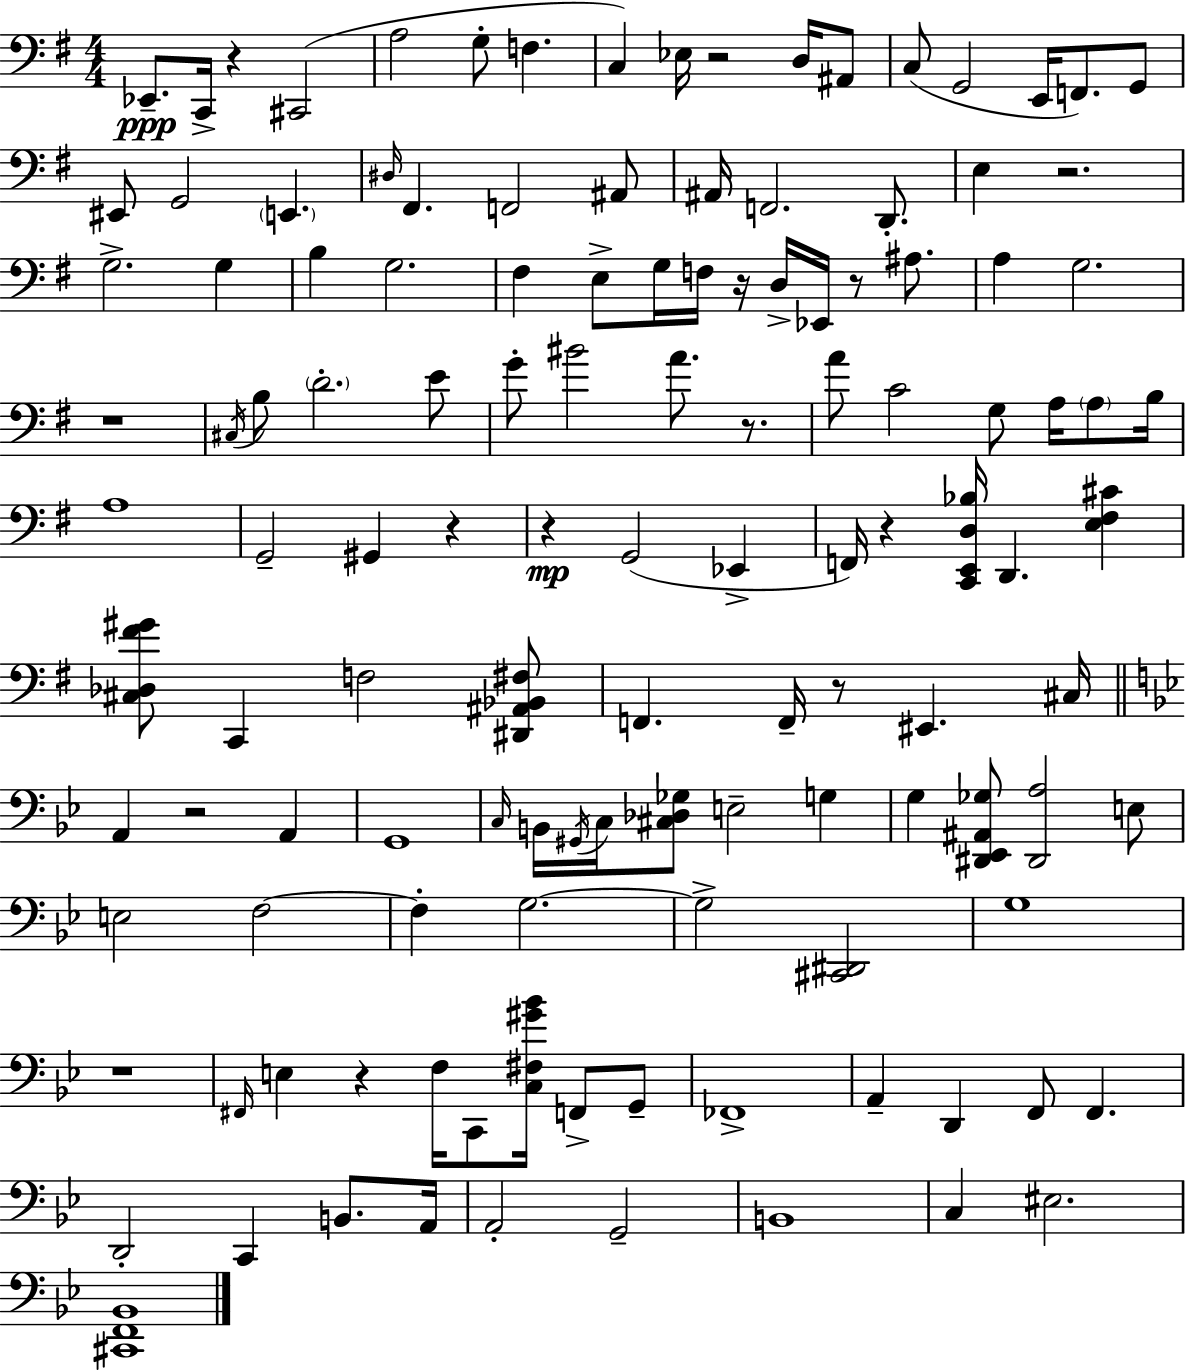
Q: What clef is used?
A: bass